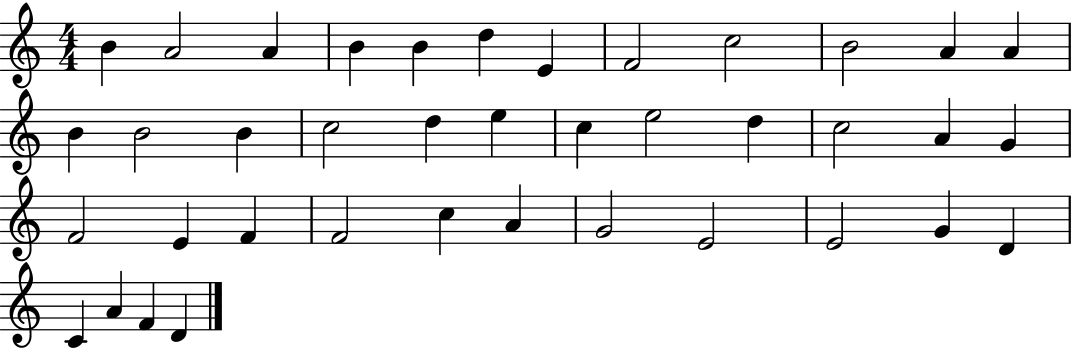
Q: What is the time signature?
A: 4/4